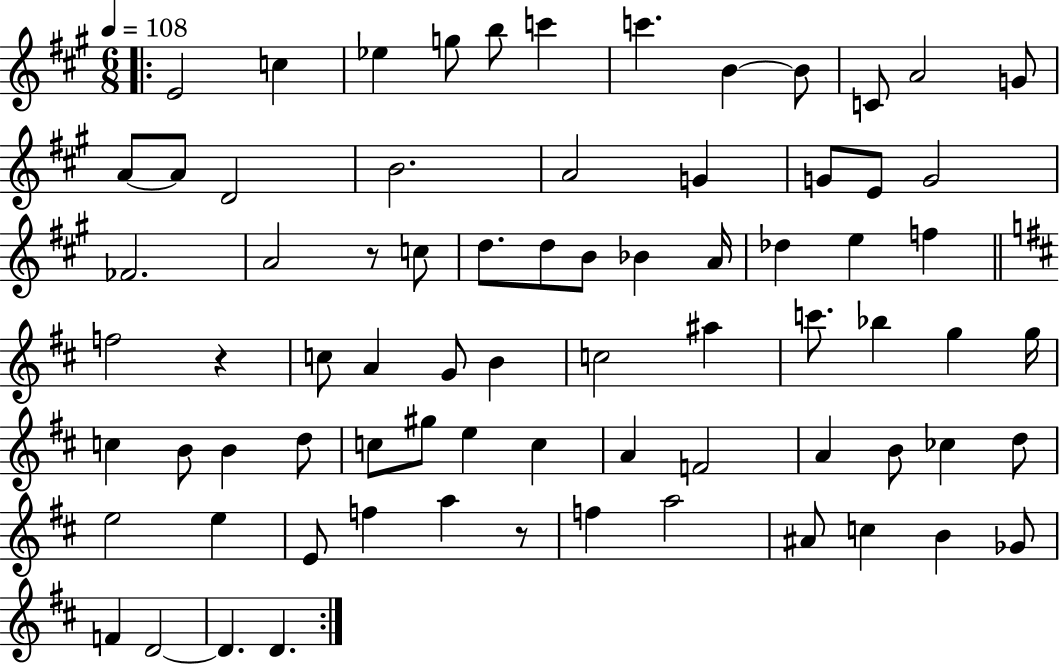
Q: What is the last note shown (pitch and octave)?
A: D4